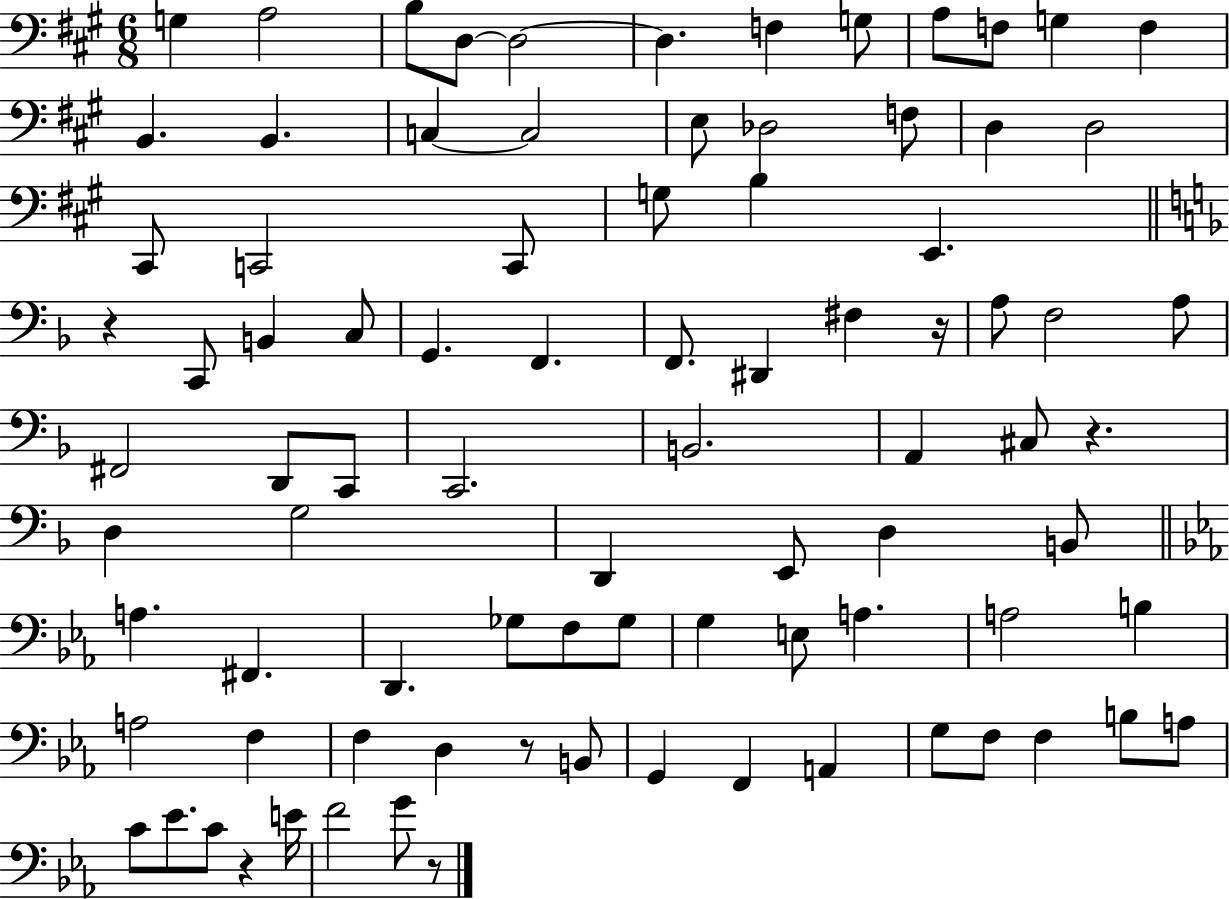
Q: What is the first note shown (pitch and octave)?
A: G3